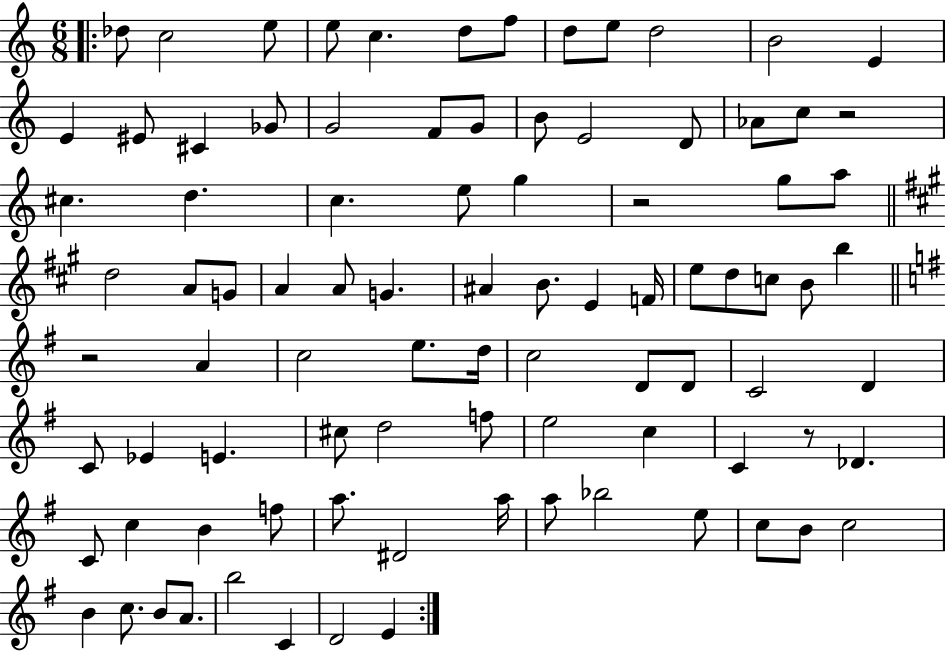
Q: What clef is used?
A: treble